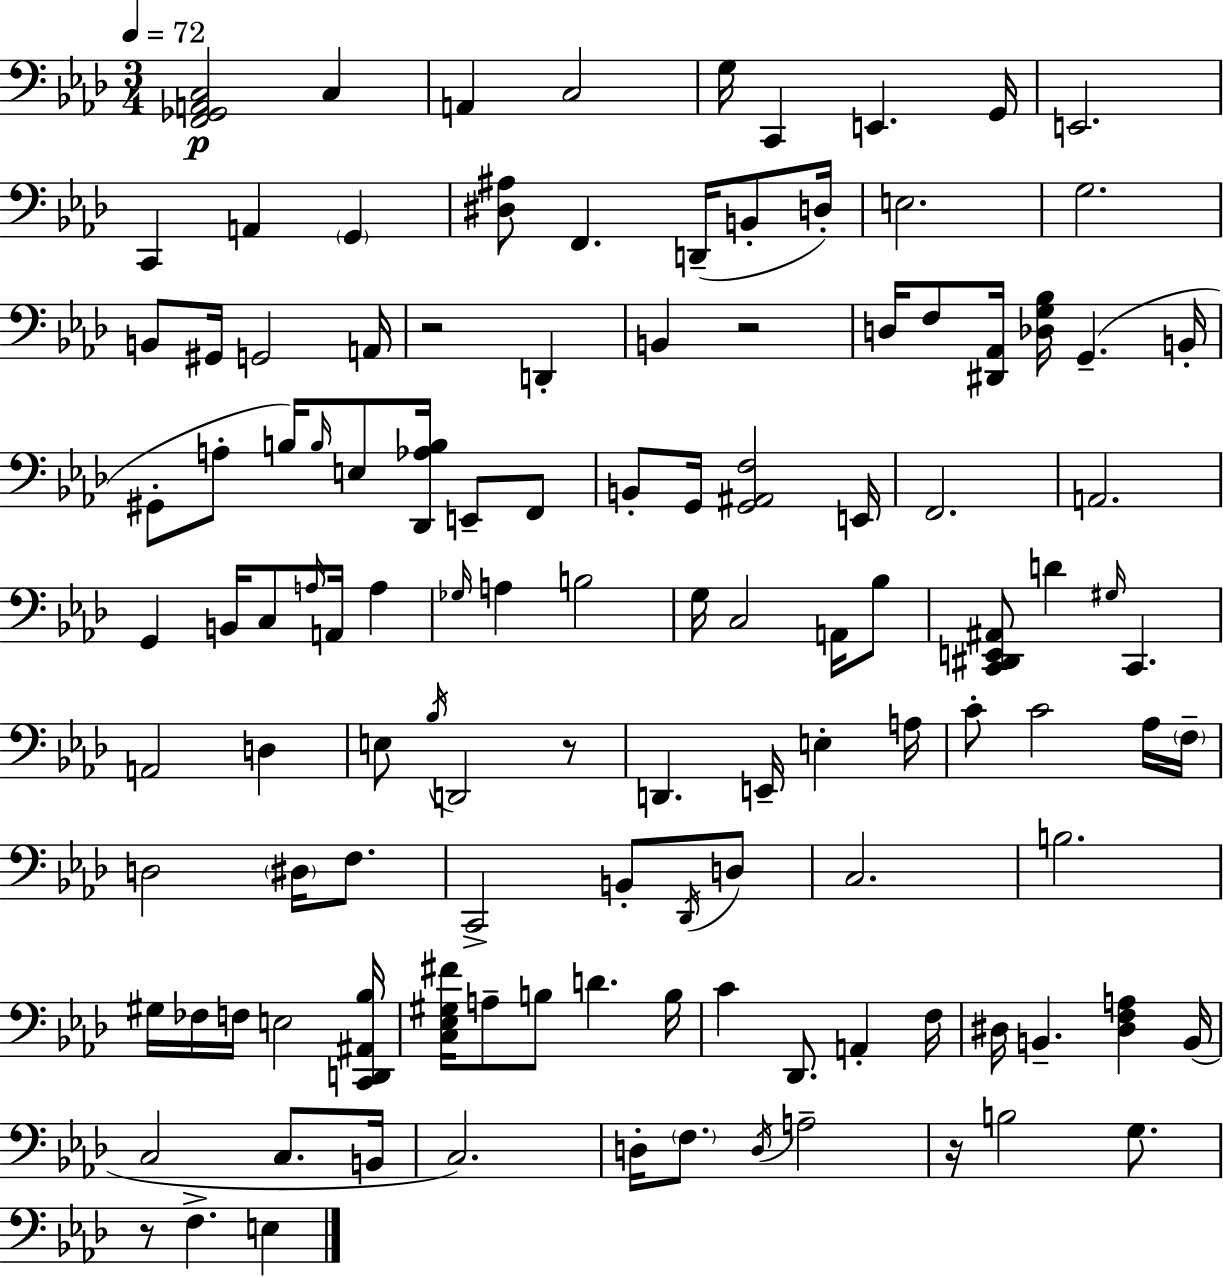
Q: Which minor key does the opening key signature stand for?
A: F minor